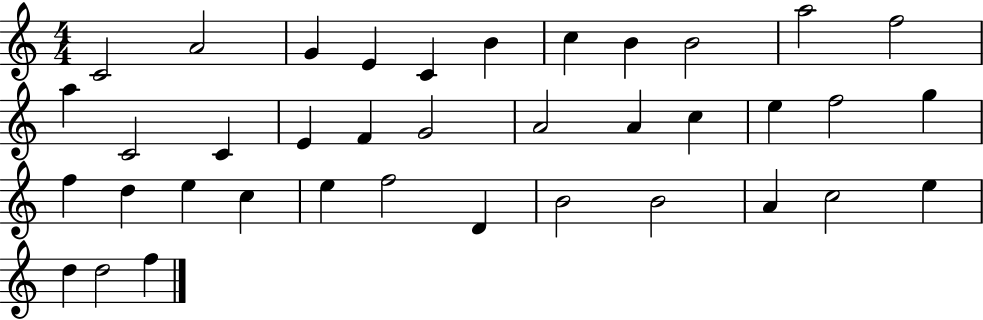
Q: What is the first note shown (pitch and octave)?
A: C4